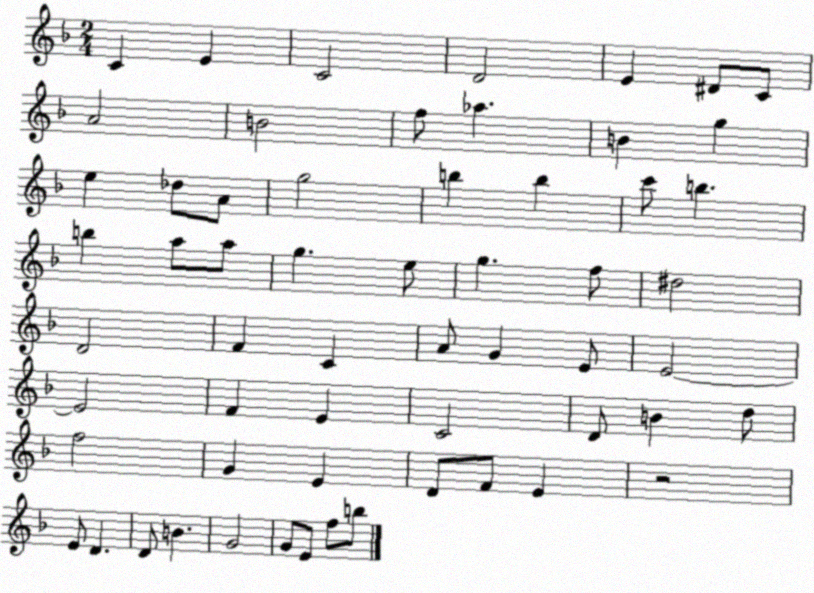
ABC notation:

X:1
T:
M:2/4
L:1/8
K:F
C2 E2 | C4 | D4 | E2 ^D C |
A4 | =B4 | f _a3 | =B2 g2 |
e2 _d A | g4 | =b2 =b2 | c' =b3 |
=b2 a a | g3 e | g3 f | ^d4 |
D4 | F2 C2 | A G2 E | E4- |
E4 | F2 E2 | C4 | D =B2 d |
f4 | G2 E2 | D F E2 | z4 |
E D3 | D =B3 | G4 | G E f =b |]